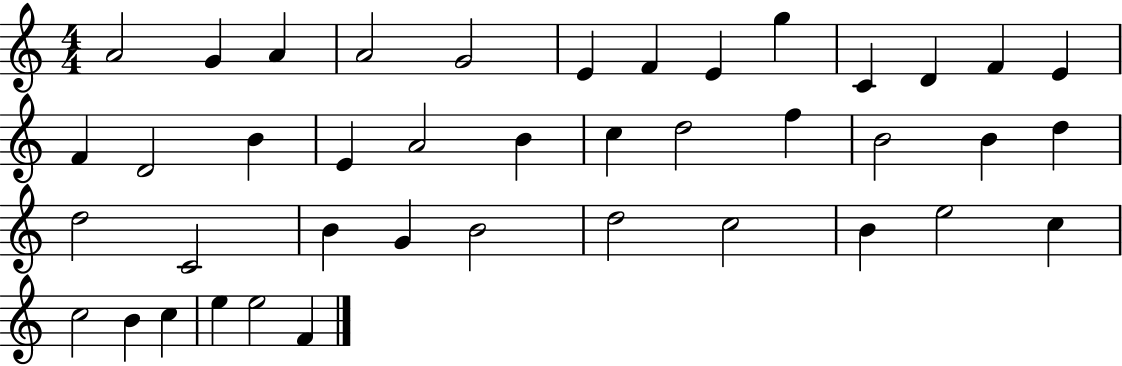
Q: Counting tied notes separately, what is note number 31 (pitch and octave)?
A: D5